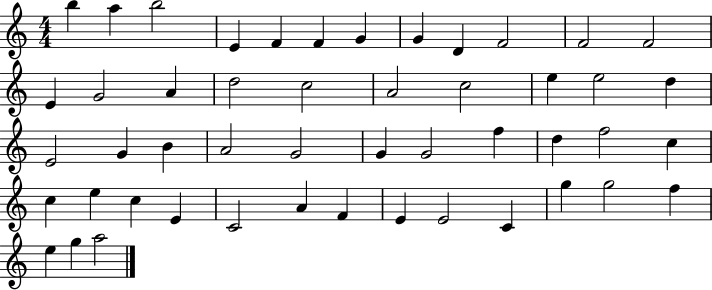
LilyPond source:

{
  \clef treble
  \numericTimeSignature
  \time 4/4
  \key c \major
  b''4 a''4 b''2 | e'4 f'4 f'4 g'4 | g'4 d'4 f'2 | f'2 f'2 | \break e'4 g'2 a'4 | d''2 c''2 | a'2 c''2 | e''4 e''2 d''4 | \break e'2 g'4 b'4 | a'2 g'2 | g'4 g'2 f''4 | d''4 f''2 c''4 | \break c''4 e''4 c''4 e'4 | c'2 a'4 f'4 | e'4 e'2 c'4 | g''4 g''2 f''4 | \break e''4 g''4 a''2 | \bar "|."
}